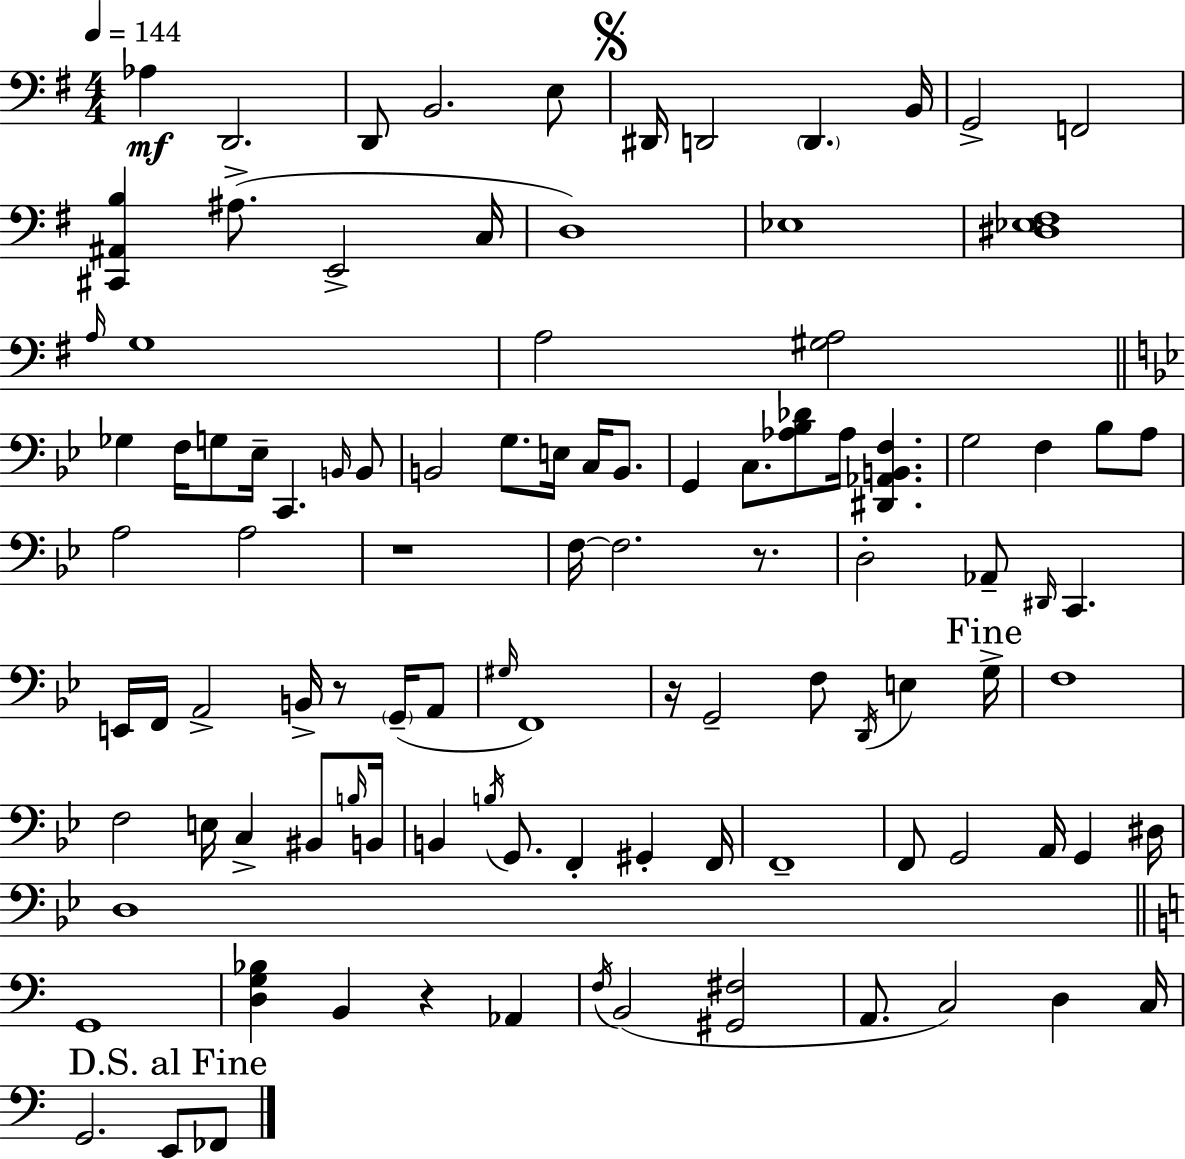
{
  \clef bass
  \numericTimeSignature
  \time 4/4
  \key e \minor
  \tempo 4 = 144
  aes4\mf d,2. | d,8 b,2. e8 | \mark \markup { \musicglyph "scripts.segno" } dis,16 d,2 \parenthesize d,4. b,16 | g,2-> f,2 | \break <cis, ais, b>4 ais8.->( e,2-> c16 | d1) | ees1 | <dis ees fis>1 | \break \grace { a16 } g1 | a2 <gis a>2 | \bar "||" \break \key bes \major ges4 f16 g8 ees16-- c,4. \grace { b,16 } b,8 | b,2 g8. e16 c16 b,8. | g,4 c8. <aes bes des'>8 aes16 <dis, aes, b, f>4. | g2 f4 bes8 a8 | \break a2 a2 | r1 | f16~ f2. r8. | d2-. aes,8-- \grace { dis,16 } c,4. | \break e,16 f,16 a,2-> b,16-> r8 \parenthesize g,16--( a,8 | \grace { gis16 }) f,1 | r16 g,2-- f8 \acciaccatura { d,16 } e4 g16-> | \once \override Score.RehearsalMark.break-visibility = #begin-of-line-invisible \once \override Score.RehearsalMark.self-alignment-X = #RIGHT \mark "Fine" f1 | \break f2 e16 c4-> bis,8 \grace { b16 } b,16 | b,4 \acciaccatura { b16 } g,8. f,4-. gis,4-. f,16 | f,1-- | f,8 g,2 a,16 g,4 dis16 | \break d1 | \bar "||" \break \key c \major g,1 | <d g bes>4 b,4 r4 aes,4 | \acciaccatura { f16 }( b,2 <gis, fis>2 | a,8. c2) d4 c16 | \break g,2. e,8 fes,8 | \once \override Score.RehearsalMark.break-visibility = #begin-of-line-invisible \once \override Score.RehearsalMark.self-alignment-X = #RIGHT \mark "D.S. al Fine" \bar "|."
}